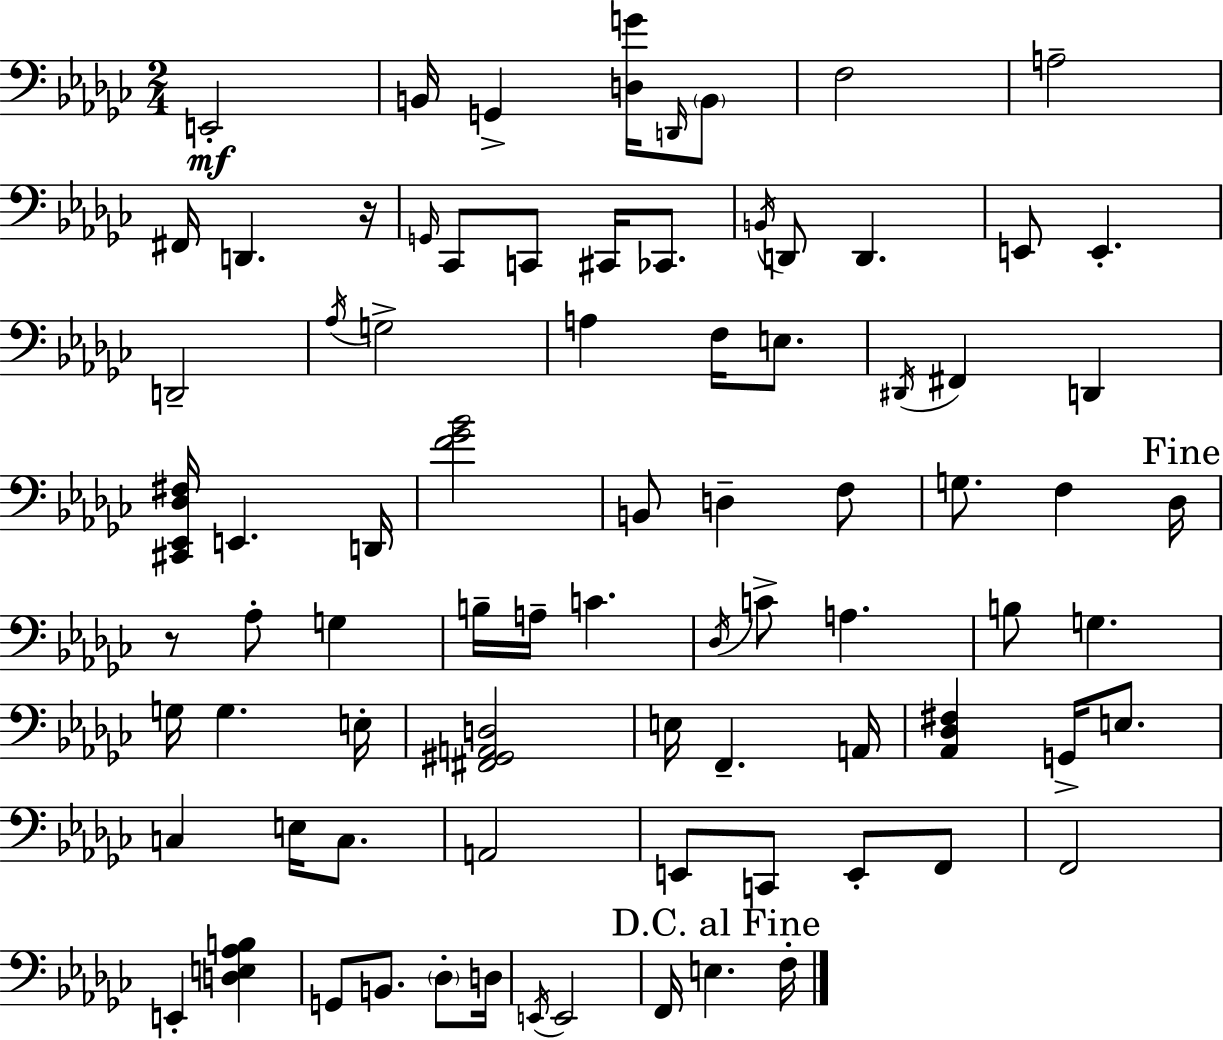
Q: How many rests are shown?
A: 2